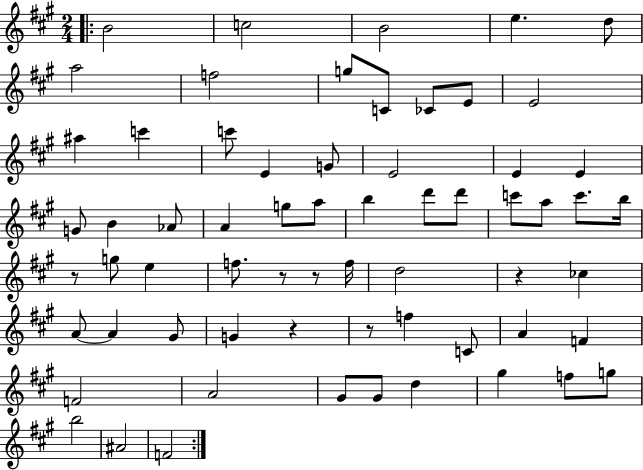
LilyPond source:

{
  \clef treble
  \numericTimeSignature
  \time 2/4
  \key a \major
  \repeat volta 2 { \bar ".|:" b'2 | c''2 | b'2 | e''4. d''8 | \break a''2 | f''2 | g''8 c'8 ces'8 e'8 | e'2 | \break ais''4 c'''4 | c'''8 e'4 g'8 | e'2 | e'4 e'4 | \break g'8 b'4 aes'8 | a'4 g''8 a''8 | b''4 d'''8 d'''8 | c'''8 a''8 c'''8. b''16 | \break r8 g''8 e''4 | f''8. r8 r8 f''16 | d''2 | r4 ces''4 | \break a'8~ a'4 gis'8 | g'4 r4 | r8 f''4 c'8 | a'4 f'4 | \break f'2 | a'2 | gis'8 gis'8 d''4 | gis''4 f''8 g''8 | \break b''2 | ais'2 | f'2 | }
}